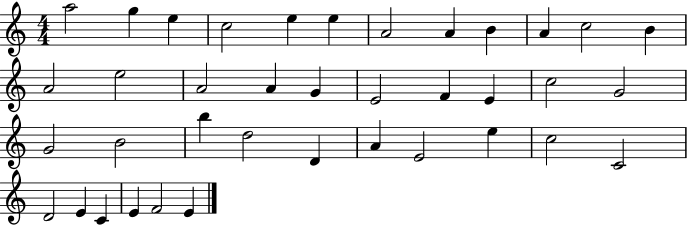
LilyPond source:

{
  \clef treble
  \numericTimeSignature
  \time 4/4
  \key c \major
  a''2 g''4 e''4 | c''2 e''4 e''4 | a'2 a'4 b'4 | a'4 c''2 b'4 | \break a'2 e''2 | a'2 a'4 g'4 | e'2 f'4 e'4 | c''2 g'2 | \break g'2 b'2 | b''4 d''2 d'4 | a'4 e'2 e''4 | c''2 c'2 | \break d'2 e'4 c'4 | e'4 f'2 e'4 | \bar "|."
}